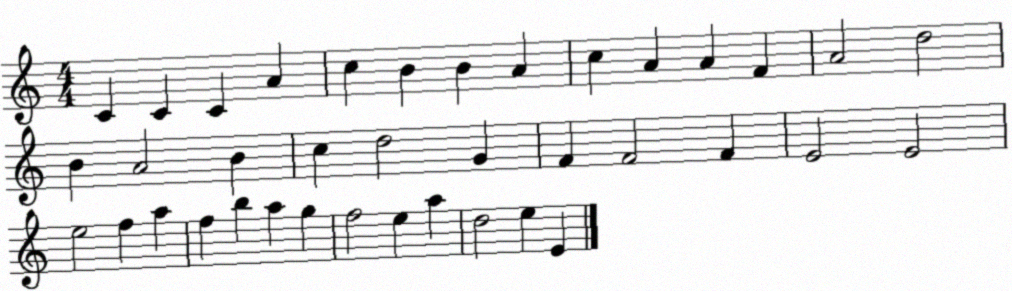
X:1
T:
M:4/4
L:1/8
K:C
C2 C2 C2 A2 | c2 B2 B2 A2 | c2 A2 A2 F2 | A4 d4 |
B2 A4 B2 | c2 d4 G2 | F2 F4 F2 | E4 E4 |
e4 f2 a2 | f2 b2 a2 g2 | f4 e2 a2 | d4 e2 E2 |]